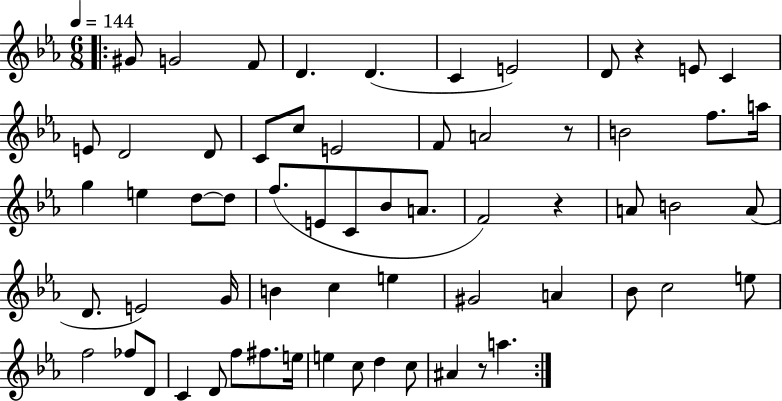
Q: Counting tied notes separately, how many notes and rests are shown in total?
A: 63